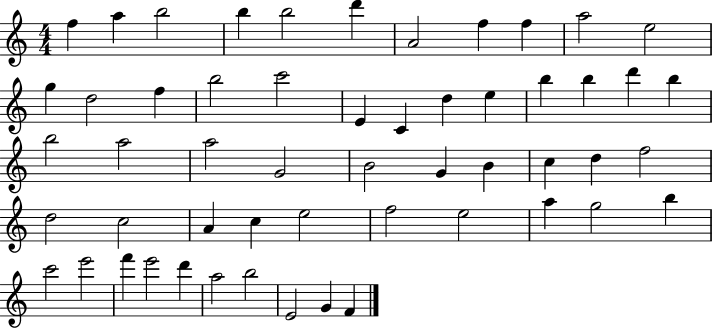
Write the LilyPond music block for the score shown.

{
  \clef treble
  \numericTimeSignature
  \time 4/4
  \key c \major
  f''4 a''4 b''2 | b''4 b''2 d'''4 | a'2 f''4 f''4 | a''2 e''2 | \break g''4 d''2 f''4 | b''2 c'''2 | e'4 c'4 d''4 e''4 | b''4 b''4 d'''4 b''4 | \break b''2 a''2 | a''2 g'2 | b'2 g'4 b'4 | c''4 d''4 f''2 | \break d''2 c''2 | a'4 c''4 e''2 | f''2 e''2 | a''4 g''2 b''4 | \break c'''2 e'''2 | f'''4 e'''2 d'''4 | a''2 b''2 | e'2 g'4 f'4 | \break \bar "|."
}